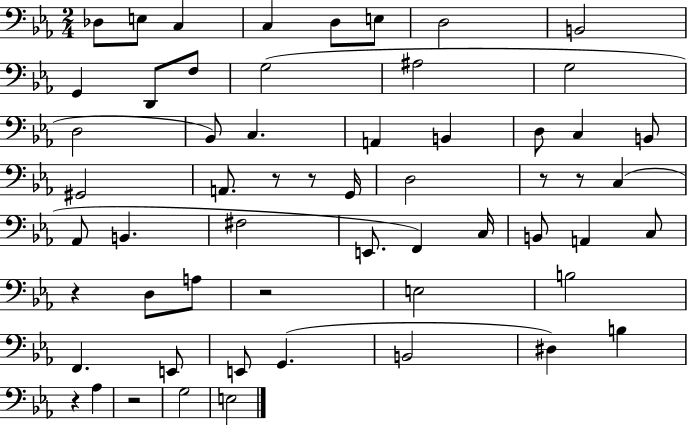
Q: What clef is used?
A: bass